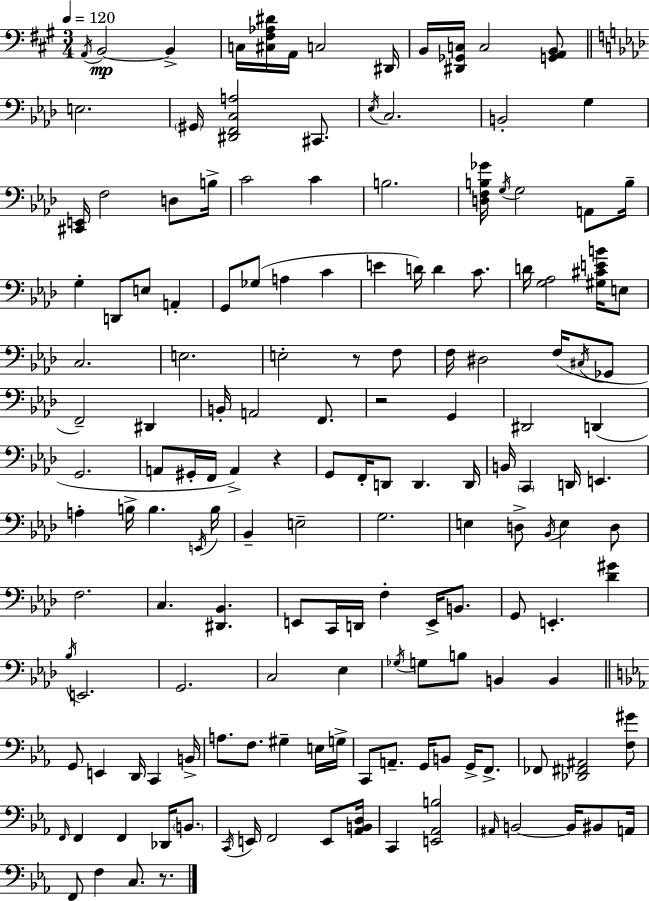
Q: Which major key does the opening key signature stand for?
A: A major